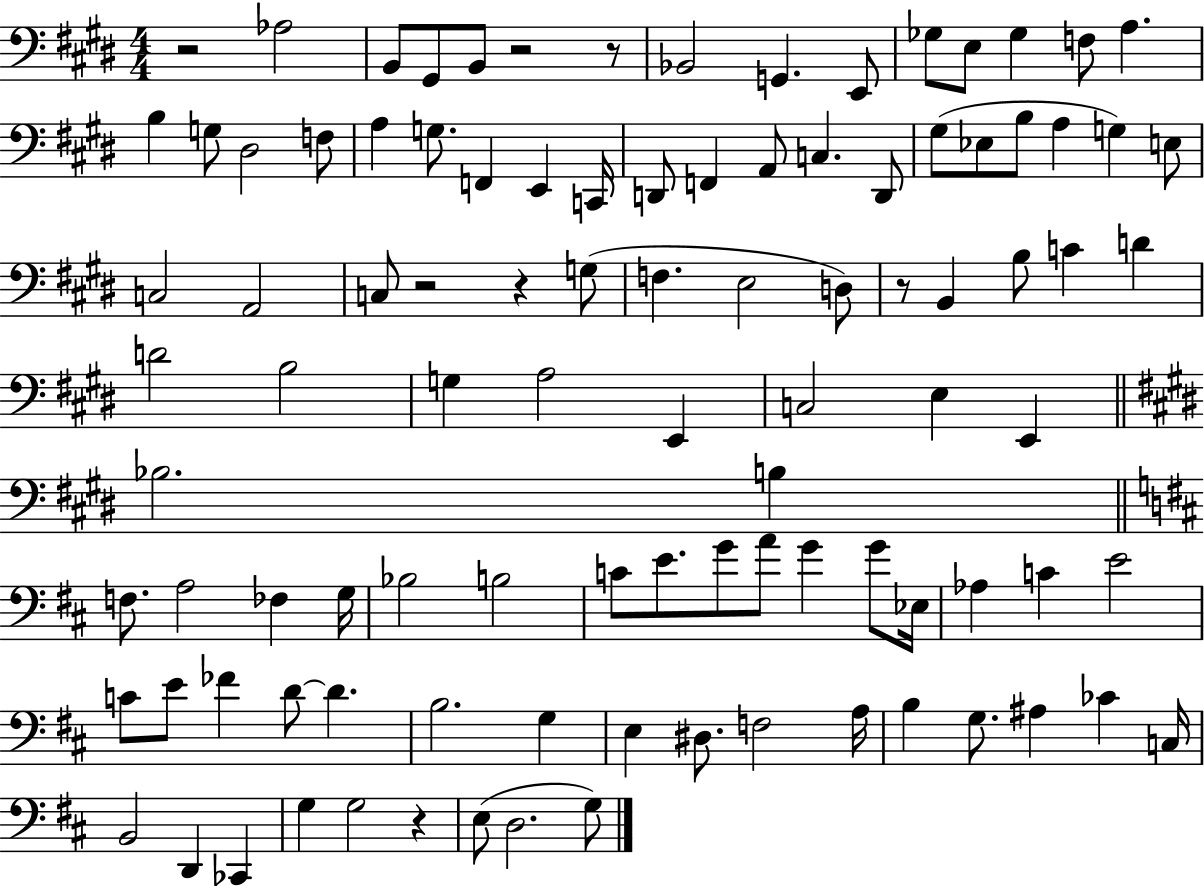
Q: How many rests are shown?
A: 7